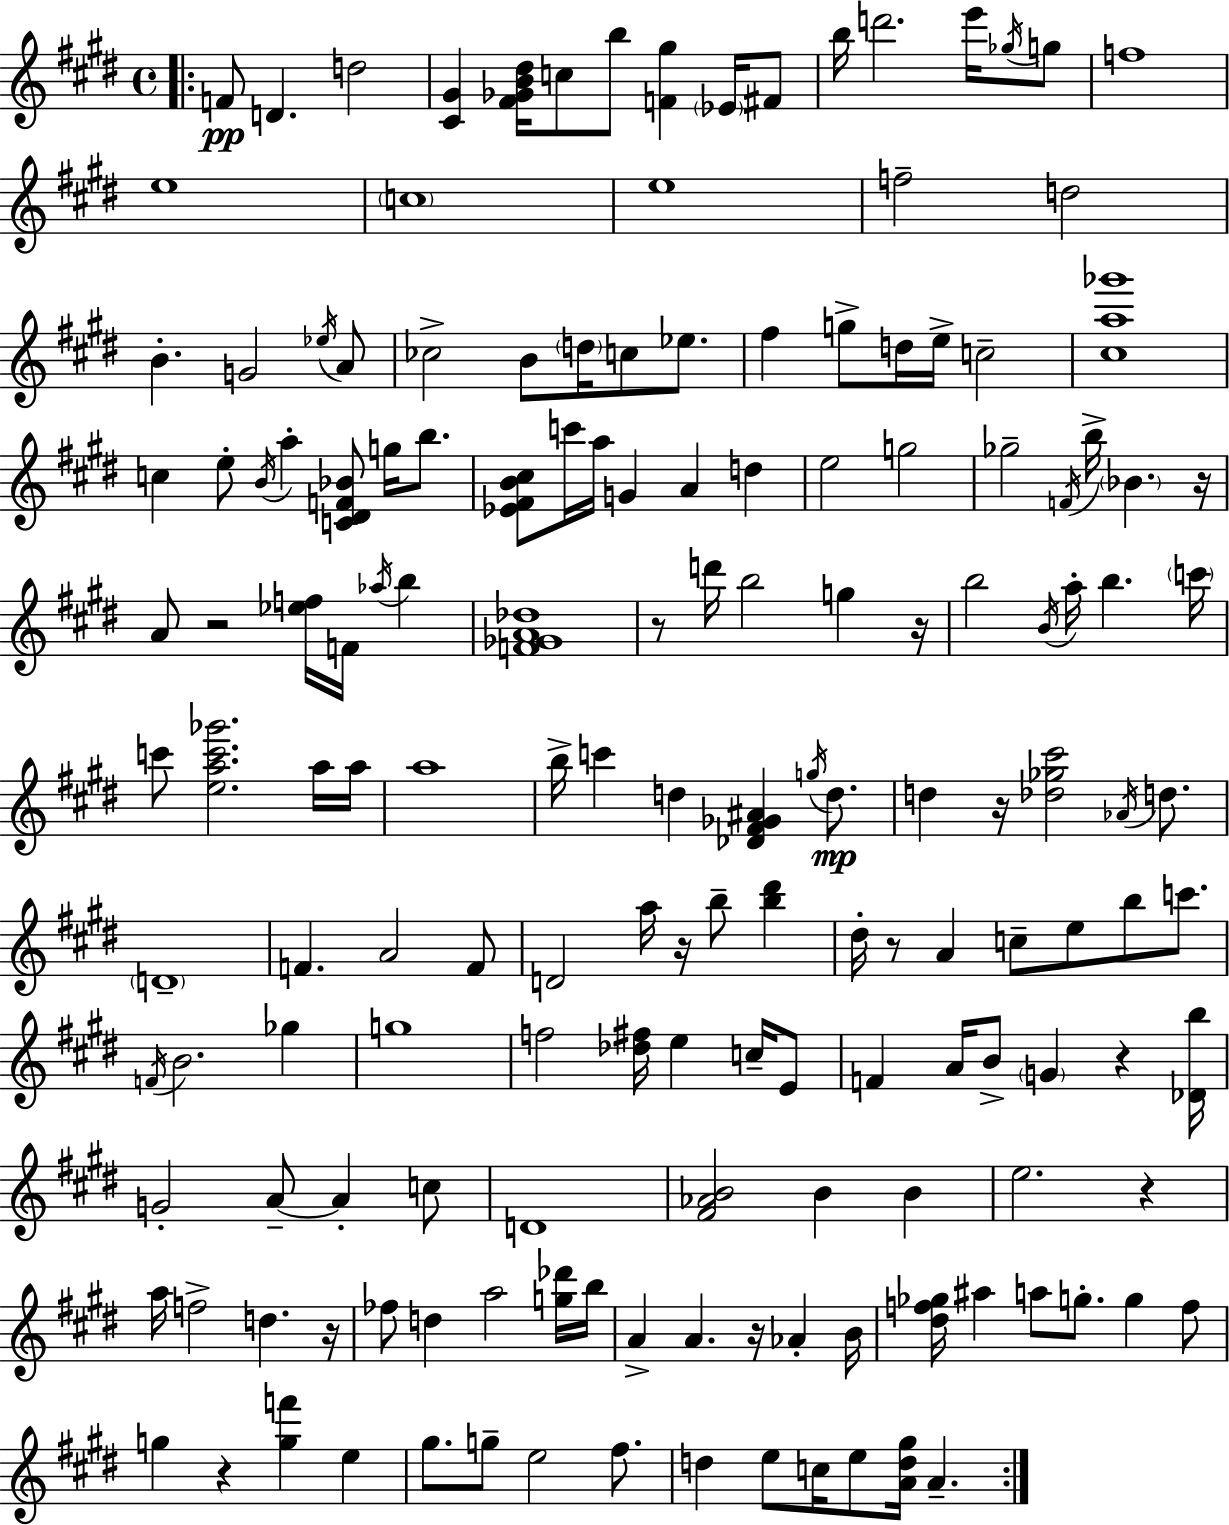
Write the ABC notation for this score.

X:1
T:
M:C
L:1/8
K:E
|: !pp!=F =D3 =d4 | [CG]2 [F_GBd]/2 =c b [=F^g]2 _E/2 ^F | b/2 =d'6 e'/2 {/_g/2} =g | =f8 |
e8 | =c8 | e8 | !tenuto!=f4 =d4 |
.B3 =G4 {/_e/2} A | !accent!_c4 B =d/2 =c _e3/2 | f2 !accent!=g =d/2 !accent!e/2 !tenuto!=c4 | [ca_g']8 |
=c2 .e {/B/2} .a2 [=CD=F_B] =g/2 =b3/2 | [_EFBc] =c'/2 a/2 =G2 A2 =d2 | e4 =g4 | !tenuto!_g4 {/=F/2} !accent!b/2 _B3 z/2 |
A z4 [_e=f]/2 =F/2 {/_a/2} b2 | [=F_GA_d]8 | z =d'/2 b4 =g2 z/2 | b4 {/B/2} .a/2 b3 =c'/2 |
=c' [ea=c'_g']6 a/2 a/2 | a8 | !accent!b/2 =c'2 =d2 [_DF_G^A]2 {/=g/2} !mp!=d3/2 | =d2 z/2 [_d_gc']4 {/_A/2} =d3/2 |
!tenuto!=D8 | =F3 A4 =F | =D4 a/2 z/2 !tenuto!b [b^d']2 | .d/2 z A2 !tenuto!=c e b =c'3/2 |
{/=F/2} B6 _g2 | =g8 | =f4 [_d^f]/2 e2 !tenuto!=c/2 E | =F2 A/2 !accent!B =G2 z2 [_Db]/2 |
.=G4 !tenuto!A- .A2 =c | =D8 | [F_AB]4 B2 B2 | e6 z2 |
a/2 !accent!=f4 =d3 z/2 | _f =d2 a4 [=g_d']/2 b/2 | !accent!A2 A3 z/2 ._A2 B/2 | [d=f_g]/2 ^a2 =a .=g3/2 =g2 =f |
=g2 z2 [=g=f']2 e2 | g3/2 !tenuto!=g e4 f3/2 | =d2 e =c/2 e [A=dg]/2 !tenuto!A3 :|